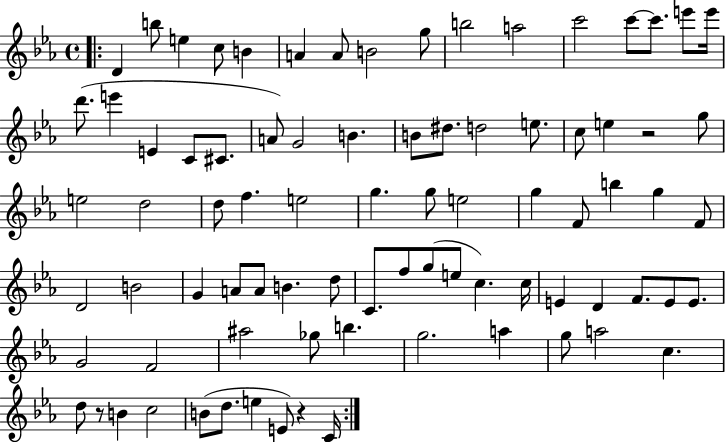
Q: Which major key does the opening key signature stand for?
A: Eb major